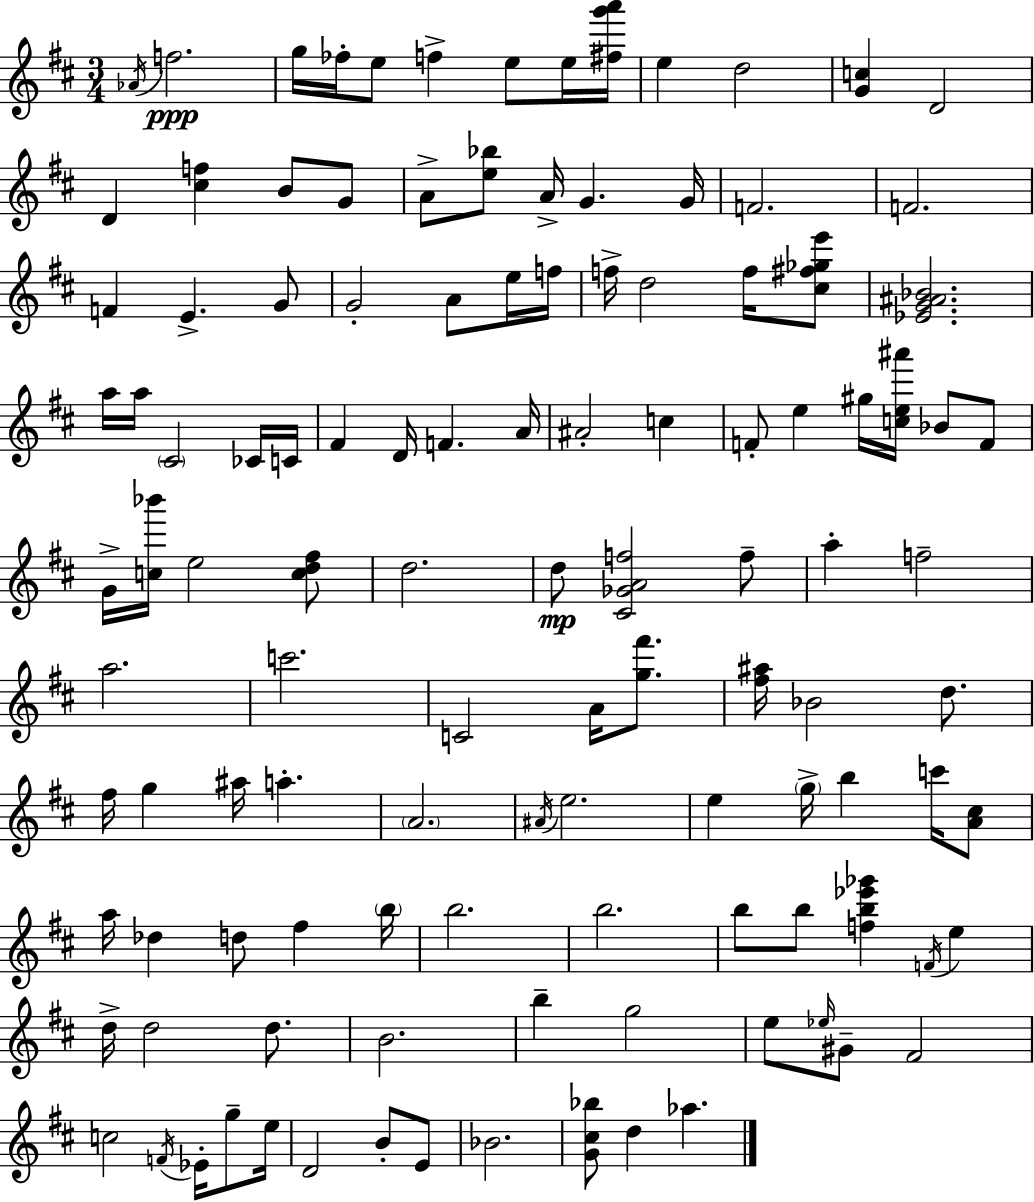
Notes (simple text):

{Ab4/s} F5/h. G5/s Fb5/s E5/e F5/q E5/e E5/s [F#5,G6,A6]/s E5/q D5/h [G4,C5]/q D4/h D4/q [C#5,F5]/q B4/e G4/e A4/e [E5,Bb5]/e A4/s G4/q. G4/s F4/h. F4/h. F4/q E4/q. G4/e G4/h A4/e E5/s F5/s F5/s D5/h F5/s [C#5,F#5,Gb5,E6]/e [Eb4,G4,A#4,Bb4]/h. A5/s A5/s C#4/h Cb4/s C4/s F#4/q D4/s F4/q. A4/s A#4/h C5/q F4/e E5/q G#5/s [C5,E5,A#6]/s Bb4/e F4/e G4/s [C5,Bb6]/s E5/h [C5,D5,F#5]/e D5/h. D5/e [C#4,Gb4,A4,F5]/h F5/e A5/q F5/h A5/h. C6/h. C4/h A4/s [G5,F#6]/e. [F#5,A#5]/s Bb4/h D5/e. F#5/s G5/q A#5/s A5/q. A4/h. {A#4/s} E5/h. E5/q G5/s B5/q C6/s [A4,C#5]/e A5/s Db5/q D5/e F#5/q B5/s B5/h. B5/h. B5/e B5/e [F5,B5,Eb6,Gb6]/q {F4/s} E5/q D5/s D5/h D5/e. B4/h. B5/q G5/h E5/e {Eb5/s} G#4/e F#4/h C5/h {F4/s} Eb4/s G5/e E5/s D4/h B4/e E4/e Bb4/h. [G4,C#5,Bb5]/e D5/q Ab5/q.